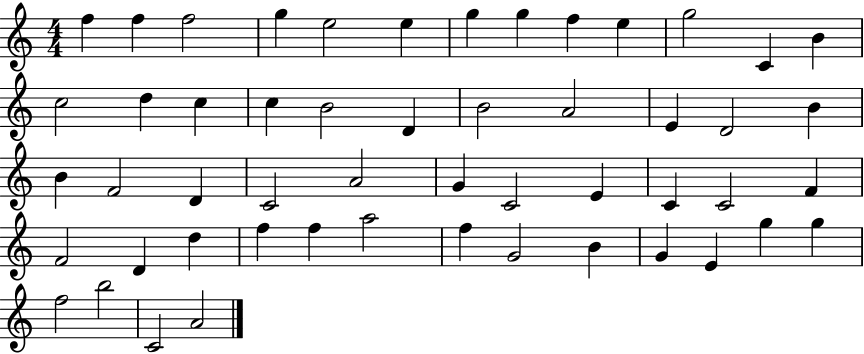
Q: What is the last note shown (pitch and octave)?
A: A4